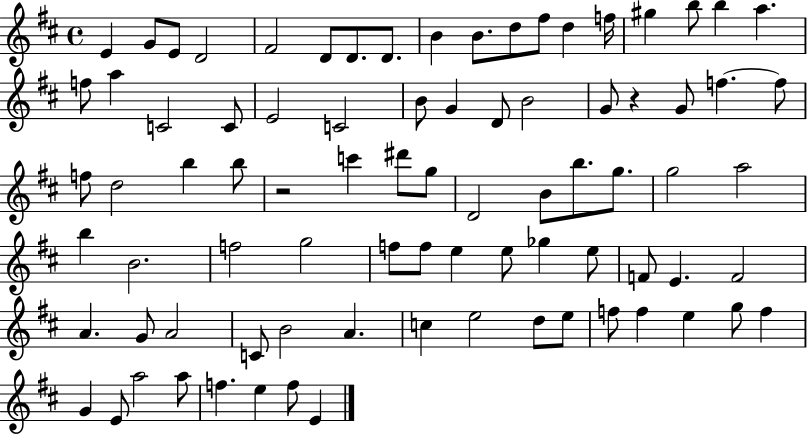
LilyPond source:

{
  \clef treble
  \time 4/4
  \defaultTimeSignature
  \key d \major
  e'4 g'8 e'8 d'2 | fis'2 d'8 d'8. d'8. | b'4 b'8. d''8 fis''8 d''4 f''16 | gis''4 b''8 b''4 a''4. | \break f''8 a''4 c'2 c'8 | e'2 c'2 | b'8 g'4 d'8 b'2 | g'8 r4 g'8 f''4.~ f''8 | \break f''8 d''2 b''4 b''8 | r2 c'''4 dis'''8 g''8 | d'2 b'8 b''8. g''8. | g''2 a''2 | \break b''4 b'2. | f''2 g''2 | f''8 f''8 e''4 e''8 ges''4 e''8 | f'8 e'4. f'2 | \break a'4. g'8 a'2 | c'8 b'2 a'4. | c''4 e''2 d''8 e''8 | f''8 f''4 e''4 g''8 f''4 | \break g'4 e'8 a''2 a''8 | f''4. e''4 f''8 e'4 | \bar "|."
}